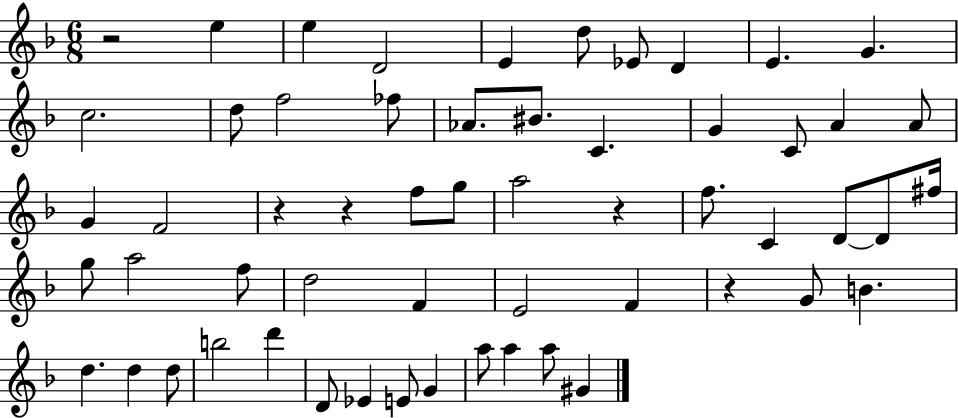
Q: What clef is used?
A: treble